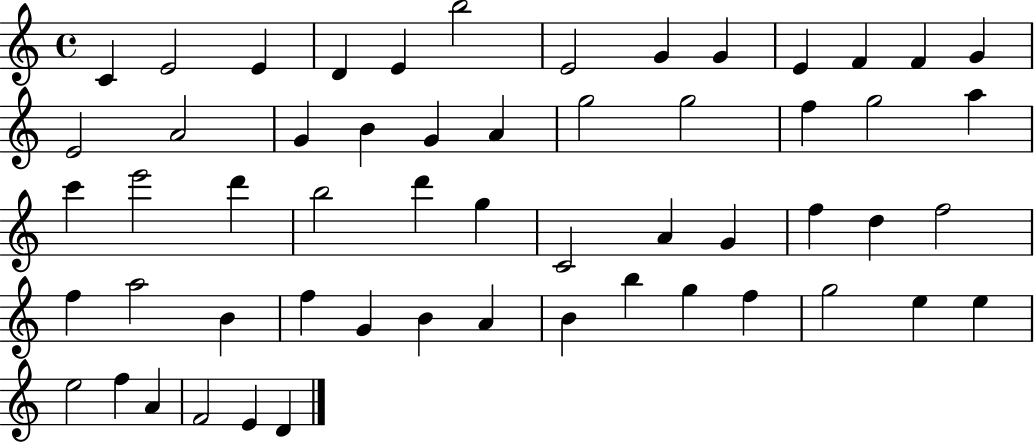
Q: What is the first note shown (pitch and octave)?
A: C4